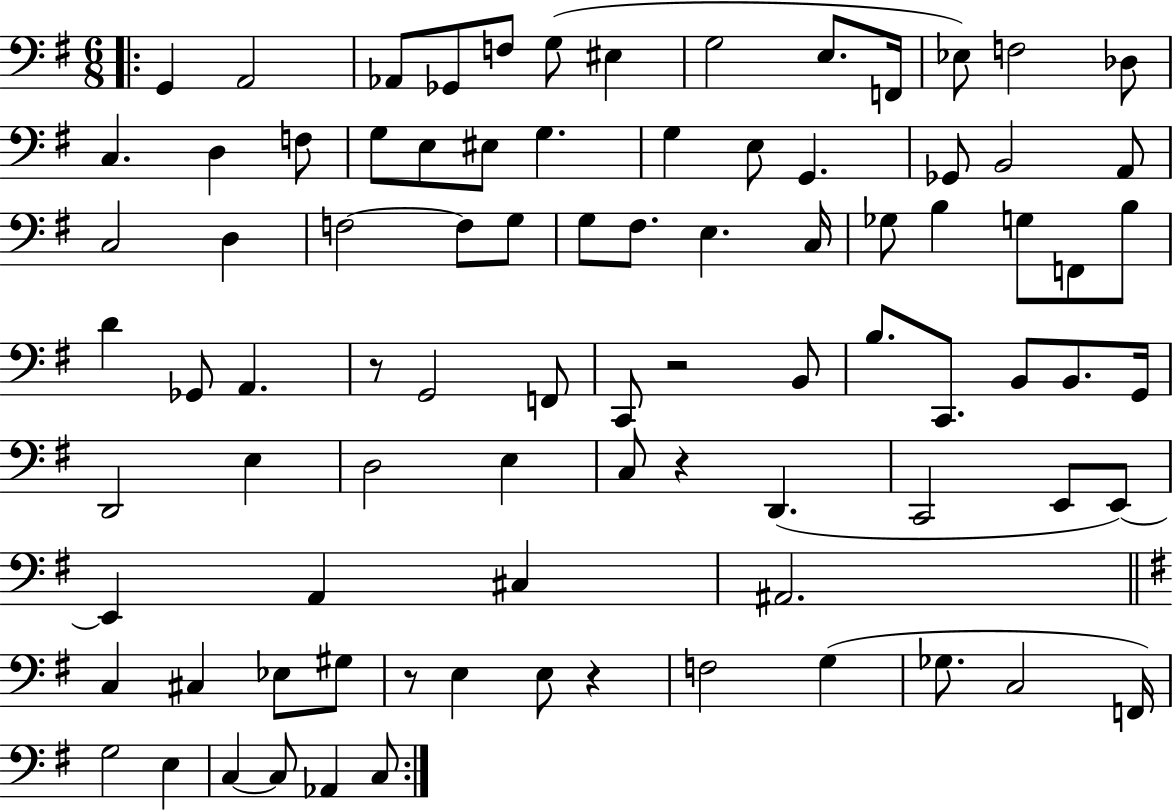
X:1
T:
M:6/8
L:1/8
K:G clef=bass
|: G,,2 A,,4 | _A,, _G,, =F, (=G, ^E,2 | G,4 E,3/2 =F,,/2 | _E,) =F,4 _D, |
C,3 D,2 =F, | G, E, ^E, G,3 | G,2 E, G,,3 | _G,, B,,4 A,, |
C,4 D,2 | =F,4- =F, G, | G, F,3/2 E,3 C,/2 | _G, B,2 =G, =F,, B, |
D2 _G,, A,,3 | z G,,4 =F,, | C,, z4 B,, | B,3/2 C,,3/2 B,, B,,3/2 G,,/2 |
D,,4 E,2 | D,4 E,2 | C, z2 (D,,3 | C,,4 E,, E,,-) |
E,,2 A,,2 ^C,2 | ^A,,6 ||
K:Em clef=bass
C,2 ^C,2 _E, ^G, | z E,2 E, z2 | =F,4 (G,2 | _G,3/2 C,4 =F,,/2) |
G,4 E,2 | C,2- C, _A,,2 C, :|